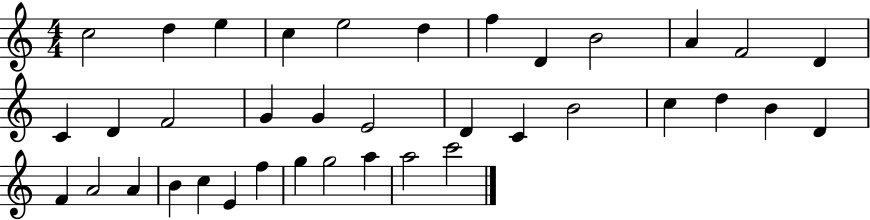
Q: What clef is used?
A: treble